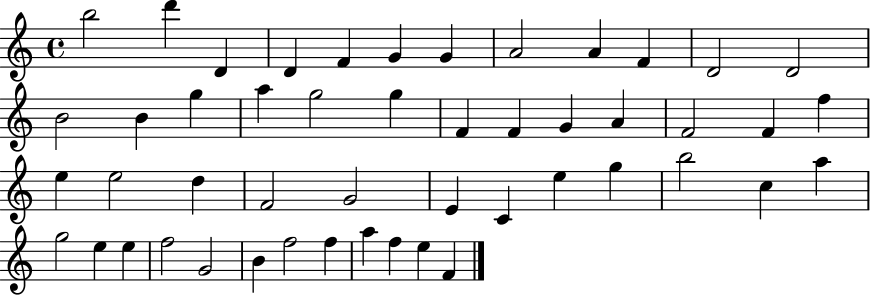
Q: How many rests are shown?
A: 0